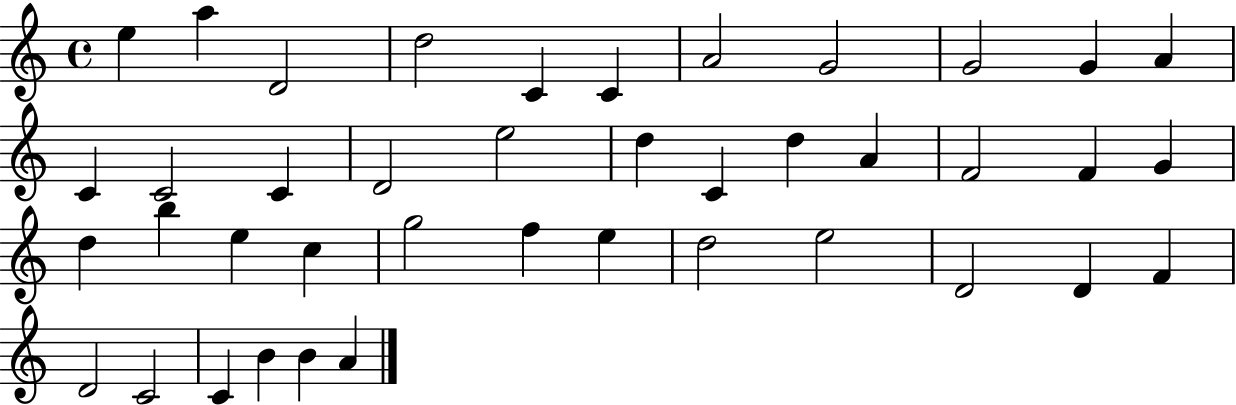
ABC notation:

X:1
T:
M:C
L:1/8
K:C
e2 a2 D4 | d4 C2 C2 | A4 G4 | G4 G2 A2 |
C2 C4 C2 | D4 e4 | d2 C2 d2 A2 | F4 F2 G2 |
d2 b2 e2 c2 | g4 f2 e2 | d4 e4 | D4 D2 F2 |
D4 C4 | C2 B2 B2 A2 |]